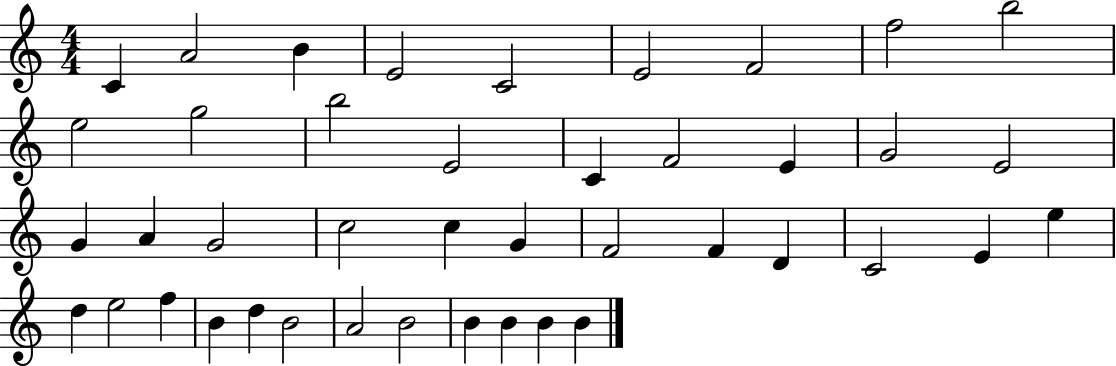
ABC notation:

X:1
T:
M:4/4
L:1/8
K:C
C2 A4 B2 | E4 C4 | E4 F4 | f4 b4 |
e4 g4 | b4 E4 | C2 F4 E2 | G4 E4 |
G2 A2 G4 | c4 c2 G2 | F4 F2 D2 | C4 E2 e2 |
d2 e4 f2 | B2 d2 B4 | A4 B4 | B2 B2 B2 B2 |]